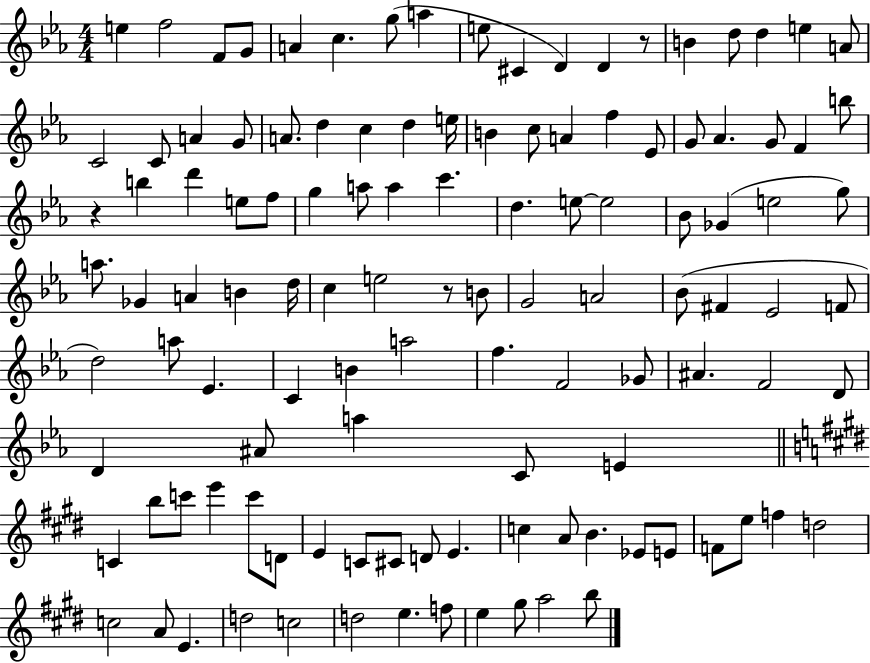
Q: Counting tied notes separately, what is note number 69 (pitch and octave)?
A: C4